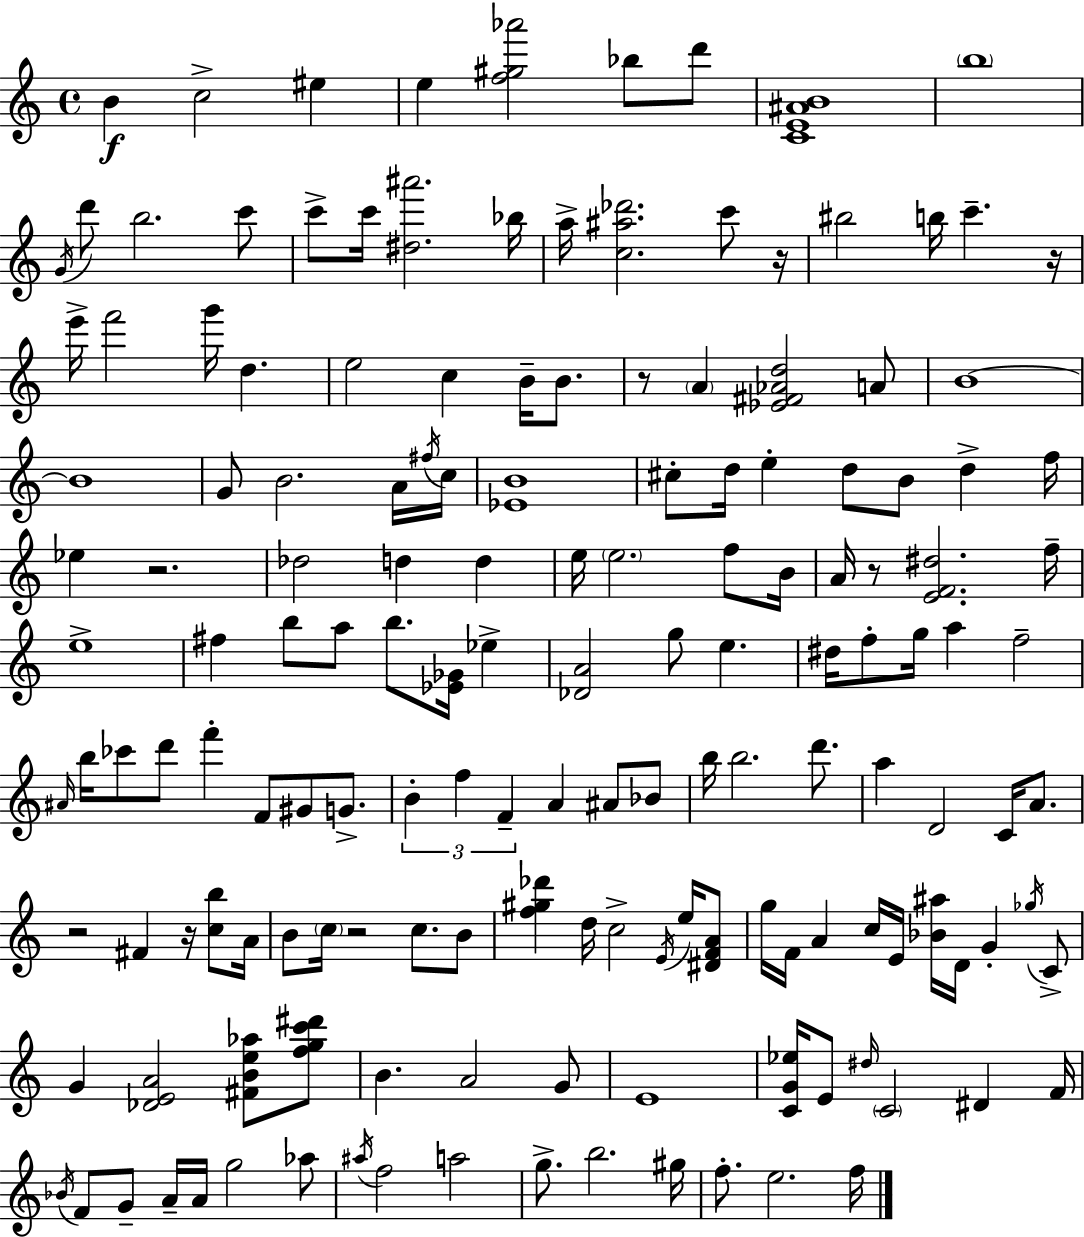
{
  \clef treble
  \time 4/4
  \defaultTimeSignature
  \key c \major
  b'4\f c''2-> eis''4 | e''4 <f'' gis'' aes'''>2 bes''8 d'''8 | <c' e' ais' b'>1 | \parenthesize b''1 | \break \acciaccatura { g'16 } d'''8 b''2. c'''8 | c'''8-> c'''16 <dis'' ais'''>2. bes''16 | a''16-> <c'' ais'' des'''>2. c'''8 r16 | bis''2 b''16 c'''4.-- r16 | \break e'''16-> f'''2 g'''16 d''4. | e''2 c''4 b'16-- b'8. | r8 \parenthesize a'4 <ees' fis' aes' d''>2 a'8 | b'1~ | \break b'1 | g'8 b'2. a'16 \acciaccatura { fis''16 } c''16 | <ees' b'>1 | cis''8-. d''16 e''4-. d''8 b'8 d''4-> f''16 | \break ees''4 r2. | des''2 d''4 d''4 | e''16 \parenthesize e''2. f''8 b'16 | a'16 r8 <e' f' dis''>2. f''16-- | \break e''1-> | fis''4 b''8 a''8 b''8. <ees' ges'>16 ees''4-> | <des' a'>2 g''8 e''4. | dis''16 f''8-. g''16 a''4 f''2-- | \break \grace { ais'16 } b''16 ces'''8 d'''8 f'''4-. f'8 gis'8 g'8.-> | \tuplet 3/2 { b'4-. f''4 f'4-- } a'4 ais'8 bes'8 | b''16 b''2. d'''8. | a''4 d'2 c'16 a'8. | \break r2 fis'4 r16 <c'' b''>8 a'16 | b'8 \parenthesize c''16 r2 c''8. b'8 | <f'' gis'' des'''>4 d''16 c''2-> \acciaccatura { e'16 } e''16 <dis' f' a'>8 | g''16 f'16 a'4 c''16 e'16 <bes' ais''>16 d'16 g'4-. \acciaccatura { ges''16 } c'8-> | \break g'4 <des' e' a'>2 <fis' b' e'' aes''>8 <f'' g'' c''' dis'''>8 | b'4. a'2 g'8 | e'1 | <c' g' ees''>16 e'8 \grace { dis''16 } \parenthesize c'2 dis'4 f'16 | \break \acciaccatura { bes'16 } f'8 g'8-- a'16-- a'16 g''2 aes''8 | \acciaccatura { ais''16 } f''2 a''2 | g''8.-> b''2. gis''16 | f''8.-. e''2. f''16 | \break \bar "|."
}